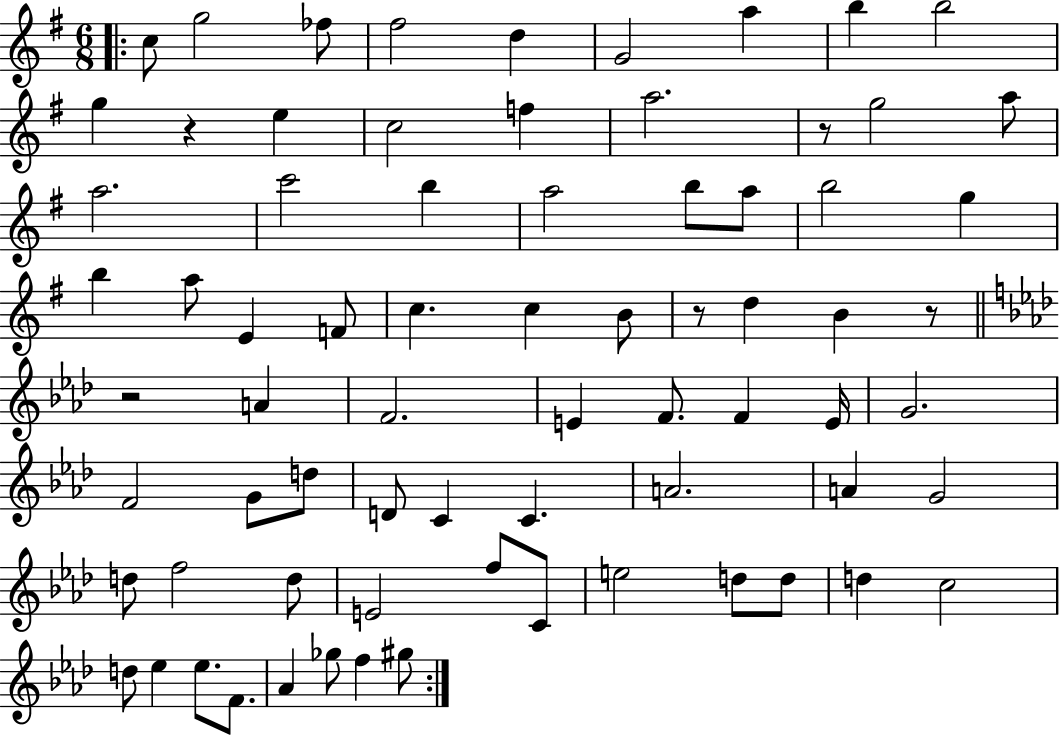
{
  \clef treble
  \numericTimeSignature
  \time 6/8
  \key g \major
  \repeat volta 2 { \bar ".|:" c''8 g''2 fes''8 | fis''2 d''4 | g'2 a''4 | b''4 b''2 | \break g''4 r4 e''4 | c''2 f''4 | a''2. | r8 g''2 a''8 | \break a''2. | c'''2 b''4 | a''2 b''8 a''8 | b''2 g''4 | \break b''4 a''8 e'4 f'8 | c''4. c''4 b'8 | r8 d''4 b'4 r8 | \bar "||" \break \key aes \major r2 a'4 | f'2. | e'4 f'8. f'4 e'16 | g'2. | \break f'2 g'8 d''8 | d'8 c'4 c'4. | a'2. | a'4 g'2 | \break d''8 f''2 d''8 | e'2 f''8 c'8 | e''2 d''8 d''8 | d''4 c''2 | \break d''8 ees''4 ees''8. f'8. | aes'4 ges''8 f''4 gis''8 | }
}